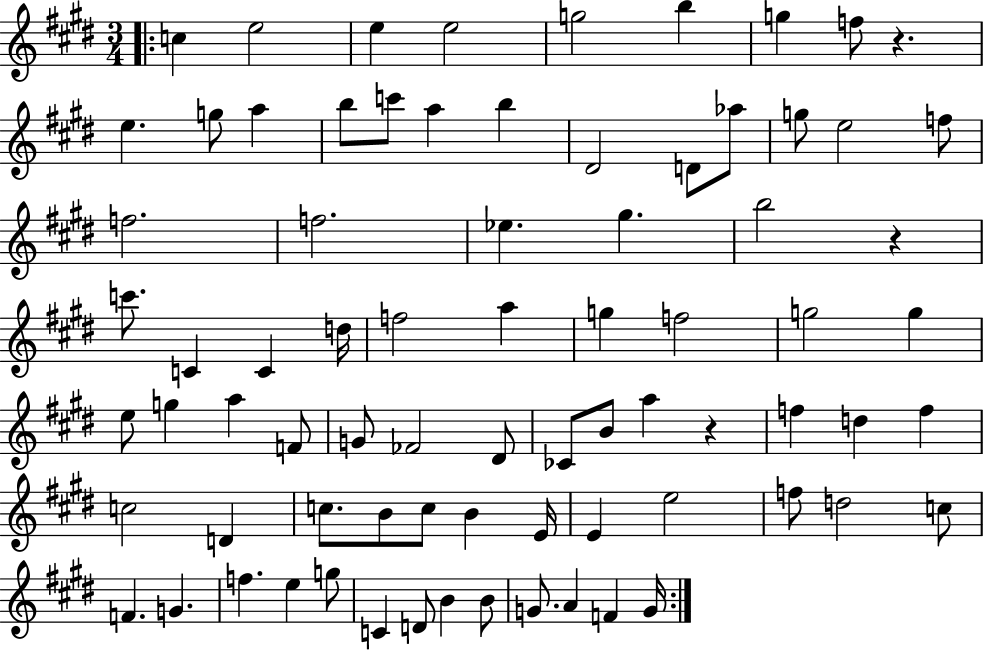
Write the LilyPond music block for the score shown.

{
  \clef treble
  \numericTimeSignature
  \time 3/4
  \key e \major
  \repeat volta 2 { \bar ".|:" c''4 e''2 | e''4 e''2 | g''2 b''4 | g''4 f''8 r4. | \break e''4. g''8 a''4 | b''8 c'''8 a''4 b''4 | dis'2 d'8 aes''8 | g''8 e''2 f''8 | \break f''2. | f''2. | ees''4. gis''4. | b''2 r4 | \break c'''8. c'4 c'4 d''16 | f''2 a''4 | g''4 f''2 | g''2 g''4 | \break e''8 g''4 a''4 f'8 | g'8 fes'2 dis'8 | ces'8 b'8 a''4 r4 | f''4 d''4 f''4 | \break c''2 d'4 | c''8. b'8 c''8 b'4 e'16 | e'4 e''2 | f''8 d''2 c''8 | \break f'4. g'4. | f''4. e''4 g''8 | c'4 d'8 b'4 b'8 | g'8. a'4 f'4 g'16 | \break }
}